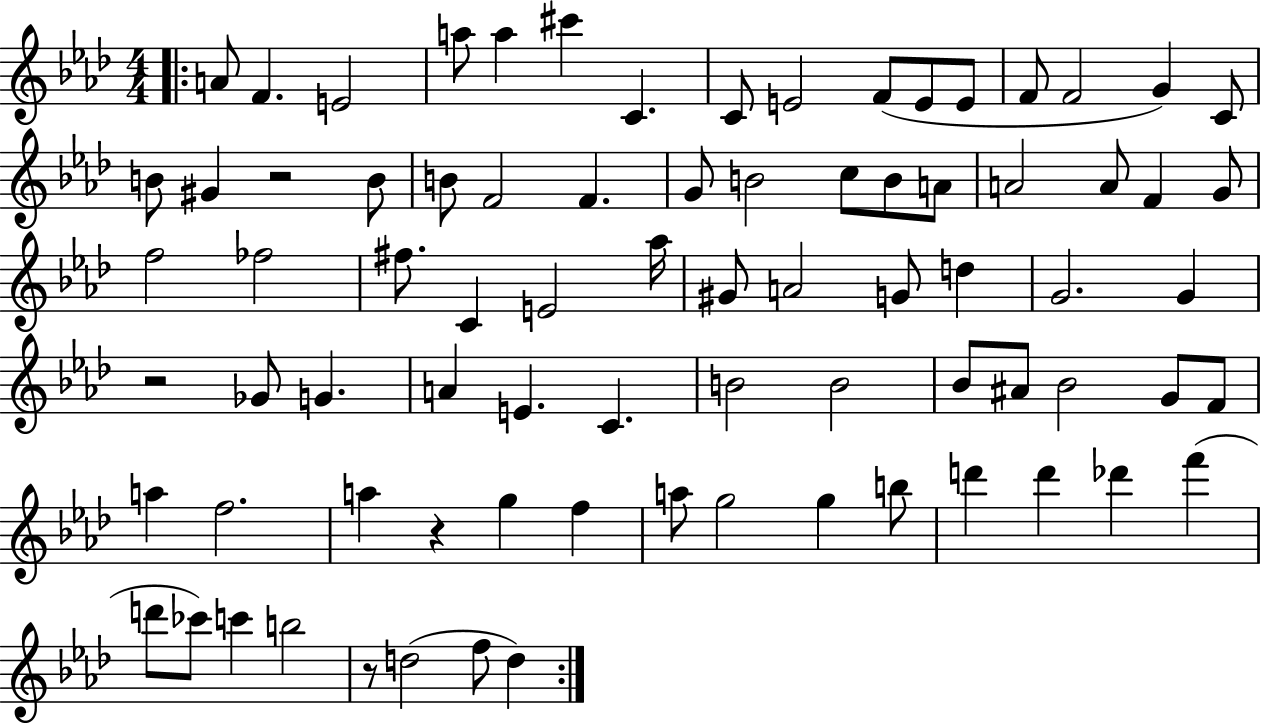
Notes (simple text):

A4/e F4/q. E4/h A5/e A5/q C#6/q C4/q. C4/e E4/h F4/e E4/e E4/e F4/e F4/h G4/q C4/e B4/e G#4/q R/h B4/e B4/e F4/h F4/q. G4/e B4/h C5/e B4/e A4/e A4/h A4/e F4/q G4/e F5/h Fb5/h F#5/e. C4/q E4/h Ab5/s G#4/e A4/h G4/e D5/q G4/h. G4/q R/h Gb4/e G4/q. A4/q E4/q. C4/q. B4/h B4/h Bb4/e A#4/e Bb4/h G4/e F4/e A5/q F5/h. A5/q R/q G5/q F5/q A5/e G5/h G5/q B5/e D6/q D6/q Db6/q F6/q D6/e Cb6/e C6/q B5/h R/e D5/h F5/e D5/q